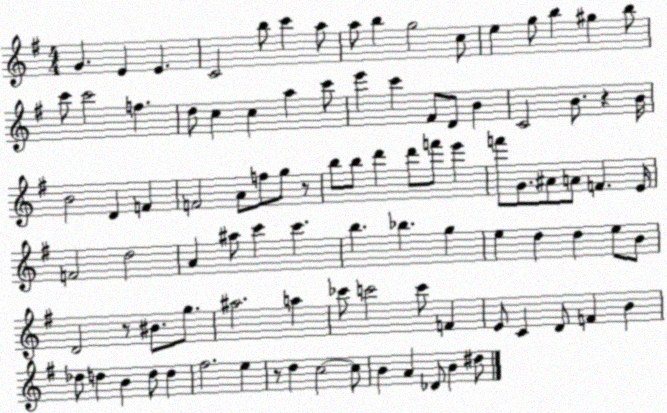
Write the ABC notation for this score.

X:1
T:
M:4/4
L:1/8
K:G
G3 E2 E3 | C4 b c'2 a | a b2 g4 c | e2 g b2 ^g2 b |
c' c'4 =f3 | d c2 c2 a2 c' | e'2 c'2 F D B2 | C4 B3/2 z2 B/2 |
B4 D2 =F2 | =F4 A =f g z | b b d'2 d' =f' e'2 | =f' G3/2 ^A =A =F3 E/2 |
=F4 d4 | A2 ^a c'2 c'3 | b3 _b3 g2 | e2 d2 d2 e B |
D4 z ^B3/2 g3/2 | ^a6 =a2 | _c' =c'4 =c' =F2 | E C2 D =F2 B2 |
_d =d2 B2 =d =d2 | f6 e2 | z d2 c4- c | B2 A2 _D B2 ^d |]